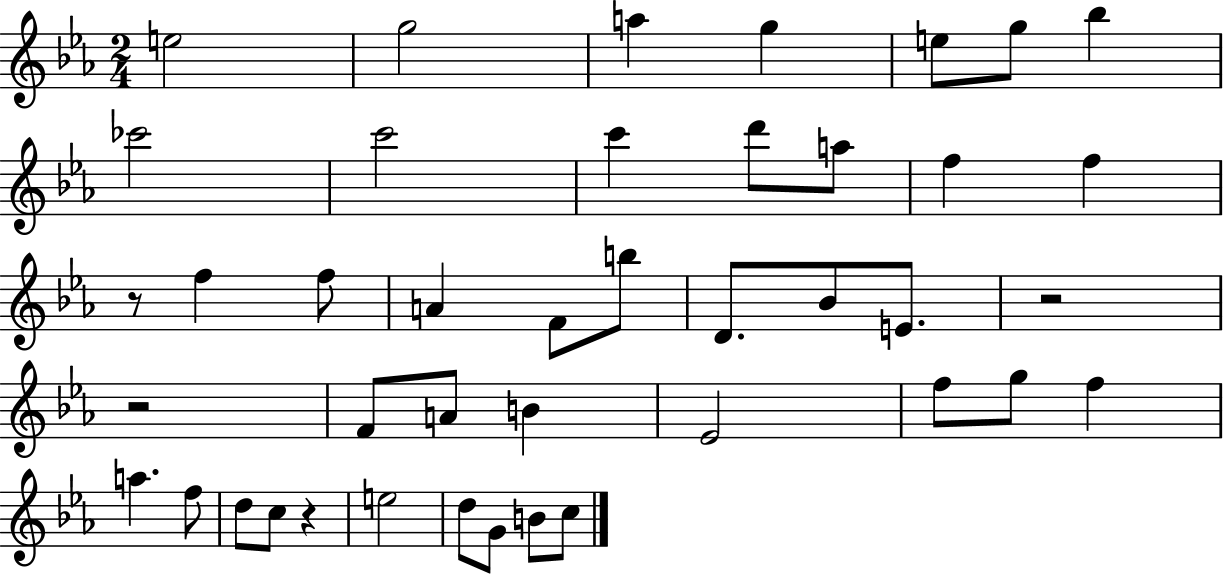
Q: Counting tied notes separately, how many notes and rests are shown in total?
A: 42